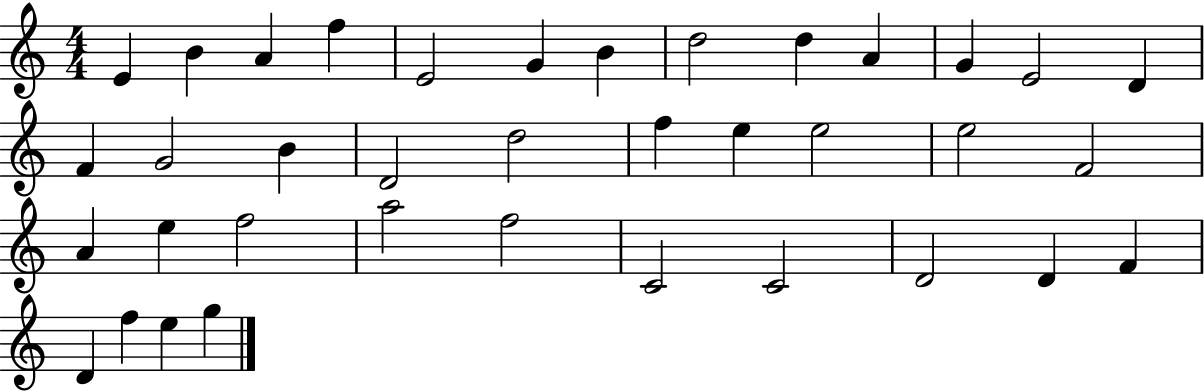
{
  \clef treble
  \numericTimeSignature
  \time 4/4
  \key c \major
  e'4 b'4 a'4 f''4 | e'2 g'4 b'4 | d''2 d''4 a'4 | g'4 e'2 d'4 | \break f'4 g'2 b'4 | d'2 d''2 | f''4 e''4 e''2 | e''2 f'2 | \break a'4 e''4 f''2 | a''2 f''2 | c'2 c'2 | d'2 d'4 f'4 | \break d'4 f''4 e''4 g''4 | \bar "|."
}